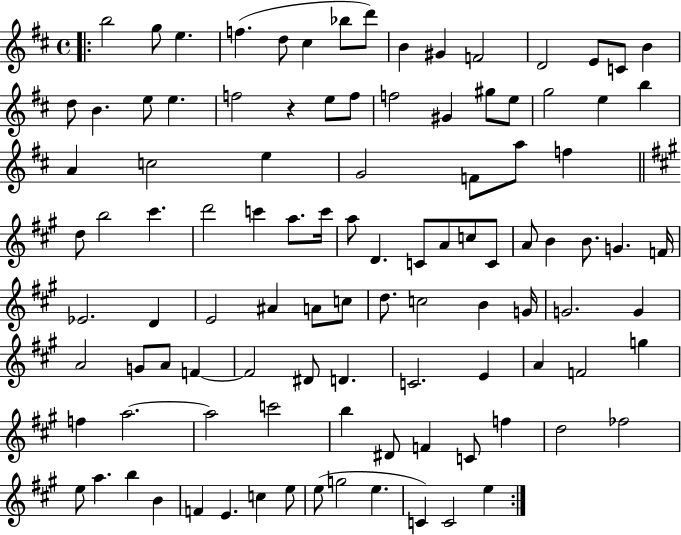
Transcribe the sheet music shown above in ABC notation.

X:1
T:
M:C
L:1/8
K:D
|: b4 g e3 | (=f3 d c2 _b d') | B2 ^G2 =F4 | D4 E =C B2 |
d B3 e e3 | =f4 z2 e =f | =f4 ^G2 ^g e | g4 e2 b2 |
A2 =c4 e2 | G4 =F a =f2 ||
K:A
d b4 c'3 | d'4 =c'2 a3/2 =c'/2 | a D3 =C A =c =C | A B2 B3/2 =G3 =F/2 |
_E6 D2 | E4 ^A2 =A =c | d3/2 =c4 B2 =G/2 | =G6 =G2 |
A4 =G A =F2- | =F4 ^D =D3 | =C6 E2 | A2 =F4 =g2 |
=f2 a6- | a4 =c'4 | b2 ^D =F2 =C =f2 | d4 _f4 |
e a3 b2 B2 | =F2 E3 =c2 e | (e =g4 e3 | =C2) =C4 e2 :|